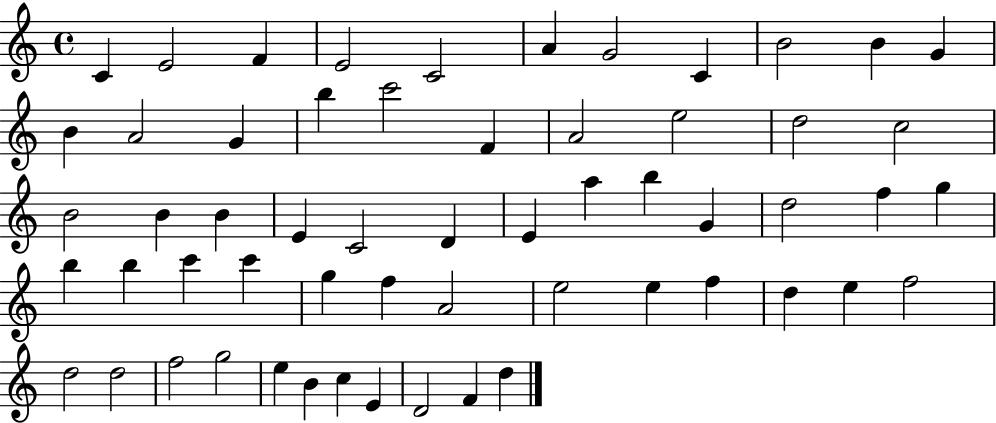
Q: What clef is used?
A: treble